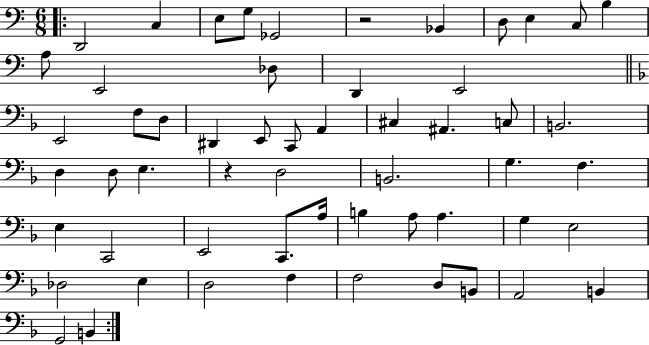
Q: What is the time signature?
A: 6/8